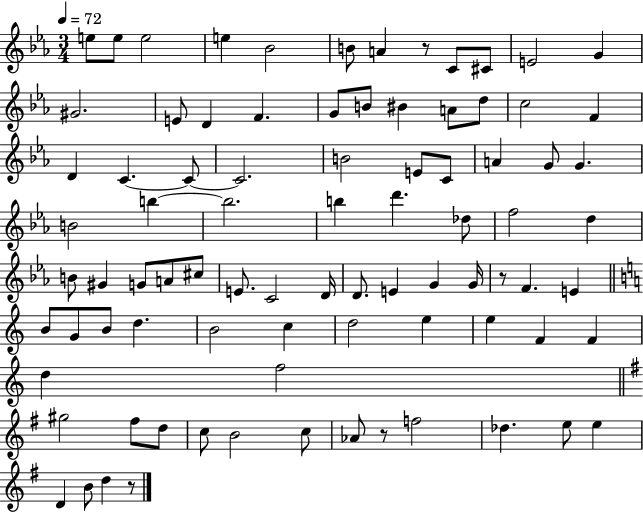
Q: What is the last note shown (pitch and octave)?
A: D5